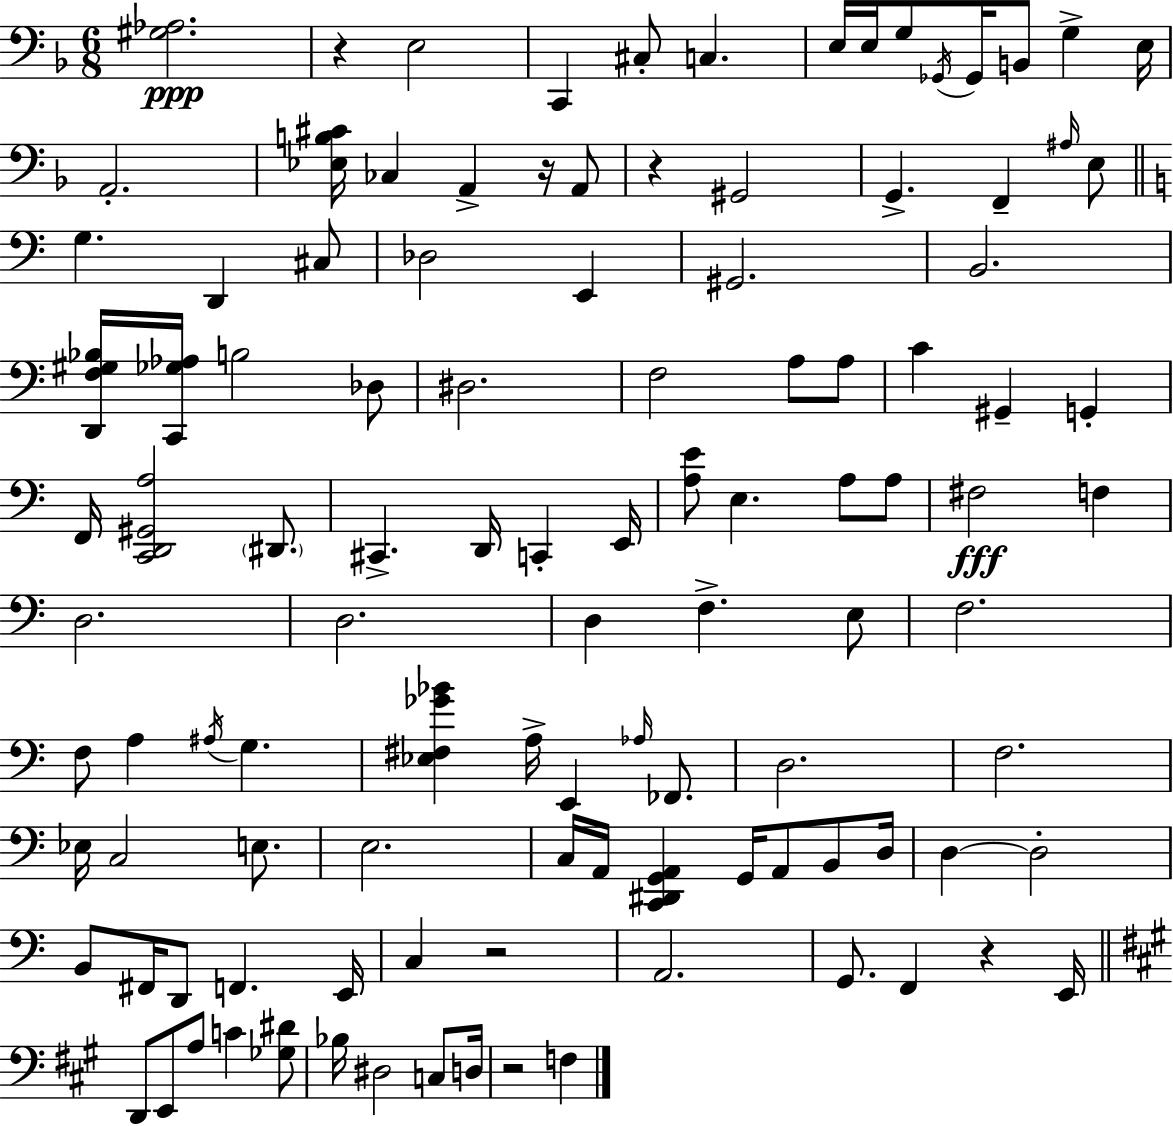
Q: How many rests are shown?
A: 6